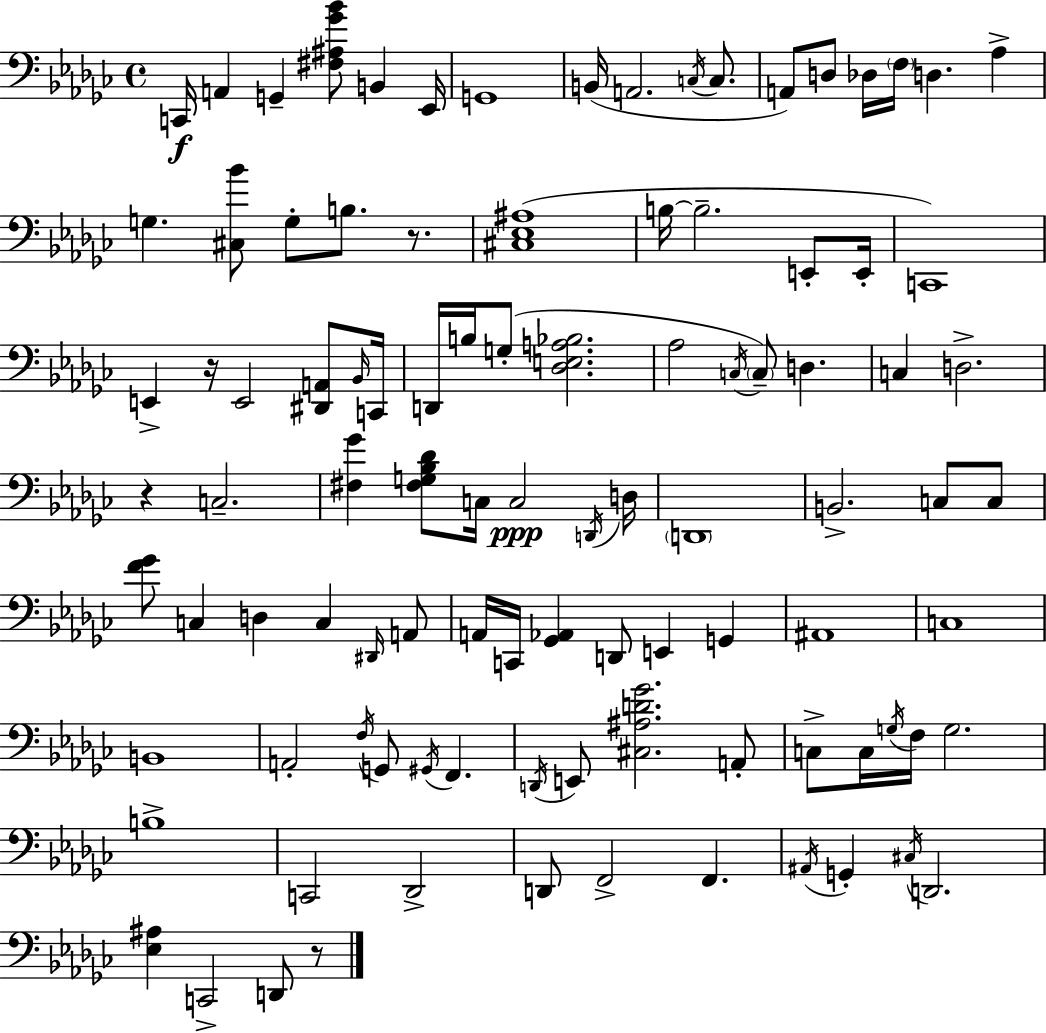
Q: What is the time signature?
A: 4/4